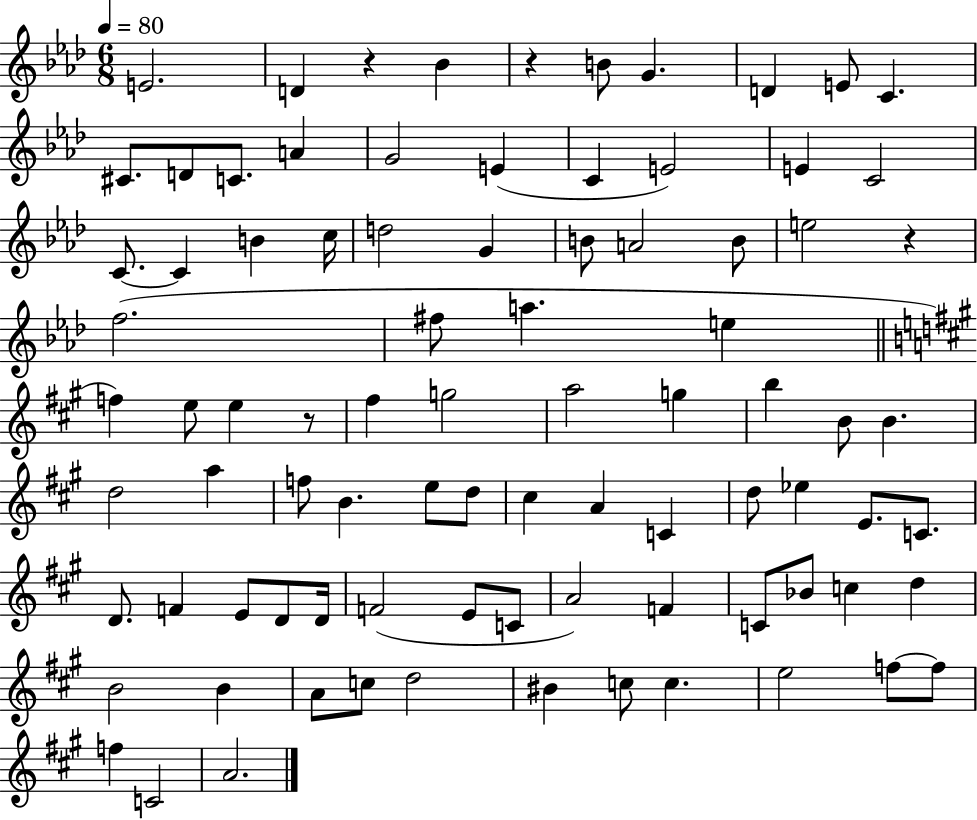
{
  \clef treble
  \numericTimeSignature
  \time 6/8
  \key aes \major
  \tempo 4 = 80
  e'2. | d'4 r4 bes'4 | r4 b'8 g'4. | d'4 e'8 c'4. | \break cis'8. d'8 c'8. a'4 | g'2 e'4( | c'4 e'2) | e'4 c'2 | \break c'8.~ c'4 b'4 c''16 | d''2 g'4 | b'8 a'2 b'8 | e''2 r4 | \break f''2.( | fis''8 a''4. e''4 | \bar "||" \break \key a \major f''4) e''8 e''4 r8 | fis''4 g''2 | a''2 g''4 | b''4 b'8 b'4. | \break d''2 a''4 | f''8 b'4. e''8 d''8 | cis''4 a'4 c'4 | d''8 ees''4 e'8. c'8. | \break d'8. f'4 e'8 d'8 d'16 | f'2( e'8 c'8 | a'2) f'4 | c'8 bes'8 c''4 d''4 | \break b'2 b'4 | a'8 c''8 d''2 | bis'4 c''8 c''4. | e''2 f''8~ f''8 | \break f''4 c'2 | a'2. | \bar "|."
}